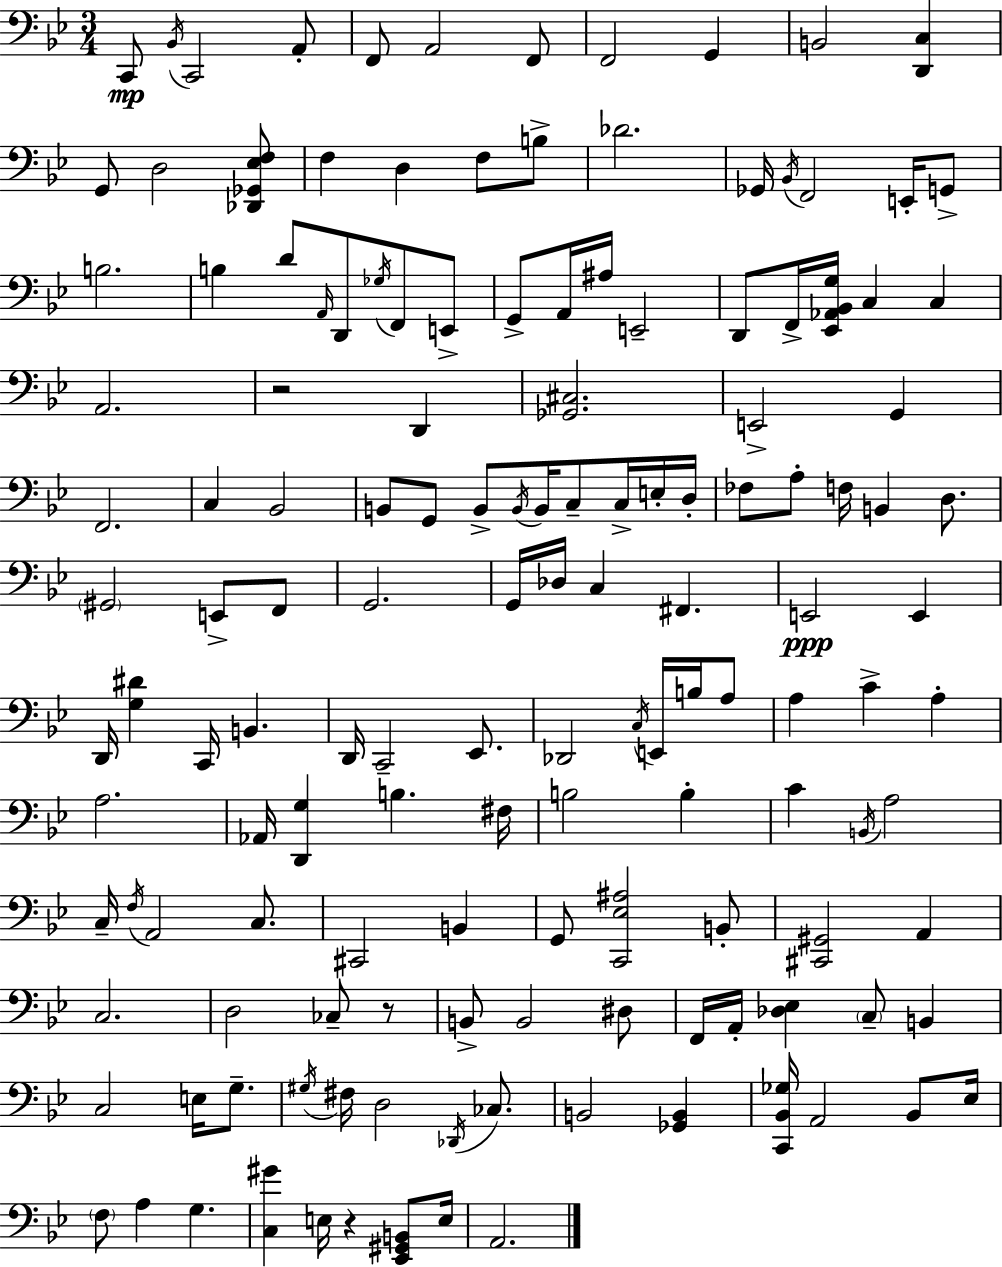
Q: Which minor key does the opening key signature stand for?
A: G minor